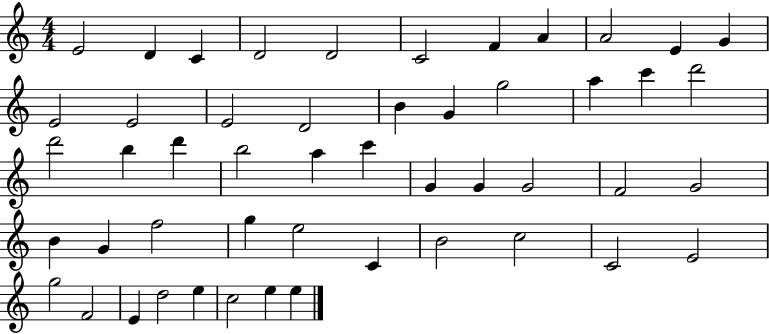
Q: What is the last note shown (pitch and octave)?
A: E5